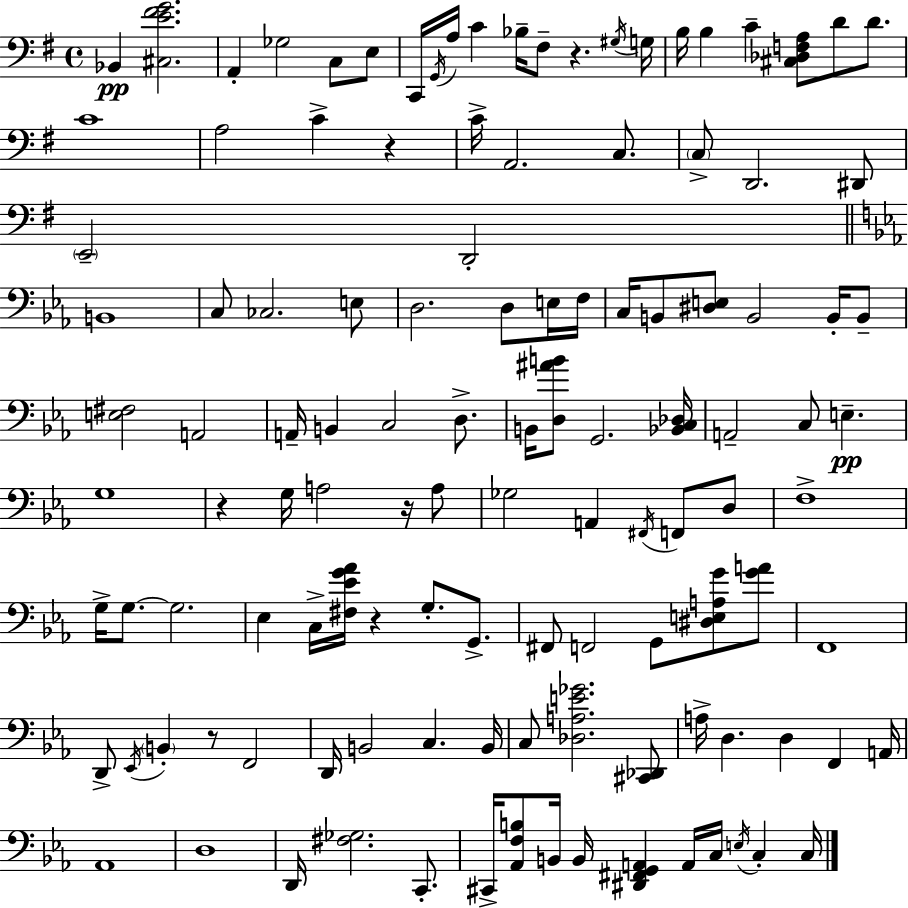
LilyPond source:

{
  \clef bass
  \time 4/4
  \defaultTimeSignature
  \key g \major
  bes,4\pp <cis e' fis' g'>2. | a,4-. ges2 c8 e8 | c,16 \acciaccatura { g,16 } a16 c'4 bes16-- fis8-- r4. \acciaccatura { gis16 } g16 | b16 b4 c'4-- <cis des f a>8 d'8 d'8. | \break c'1 | a2 c'4-> r4 | c'16-> a,2. c8. | \parenthesize c8-> d,2. dis,8 | \break \parenthesize e,2-- d,2-. | \bar "||" \break \key ees \major b,1 | c8 ces2. e8 | d2. d8 e16 f16 | c16 b,8 <dis e>8 b,2 b,16-. b,8-- | \break <e fis>2 a,2 | a,16-- b,4 c2 d8.-> | b,16 <d ais' b'>8 g,2. <bes, c des>16 | a,2-- c8 e4.--\pp | \break g1 | r4 g16 a2 r16 a8 | ges2 a,4 \acciaccatura { fis,16 } f,8 d8 | f1-> | \break g16-> g8.~ g2. | ees4 c16-> <fis ees' g' aes'>16 r4 g8.-. g,8.-> | fis,8 f,2 g,8 <dis e a g'>8 <g' a'>8 | f,1 | \break d,8-> \acciaccatura { ees,16 } \parenthesize b,4-. r8 f,2 | d,16 b,2 c4. b,16 | c8 <des a e' ges'>2. <cis, des,>8 | a16-> d4. d4 f,4 a,16 | \break aes,1 | d1 | d,16 <fis ges>2. c,8.-. | cis,16-> <aes, f b>8 b,16 b,16 <dis, fis, g, a,>4 a,16 c16 \acciaccatura { e16 } c4-. c16 | \break \bar "|."
}